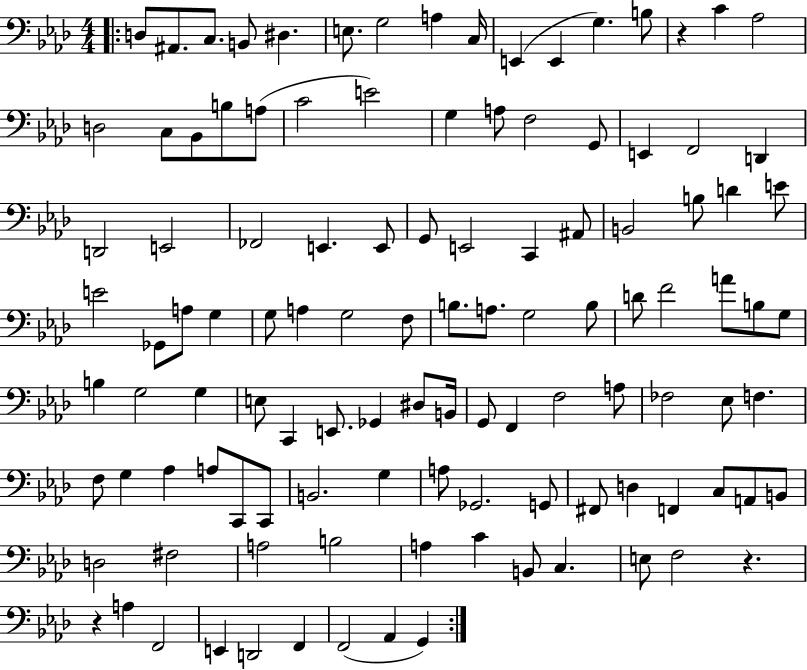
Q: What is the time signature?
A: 4/4